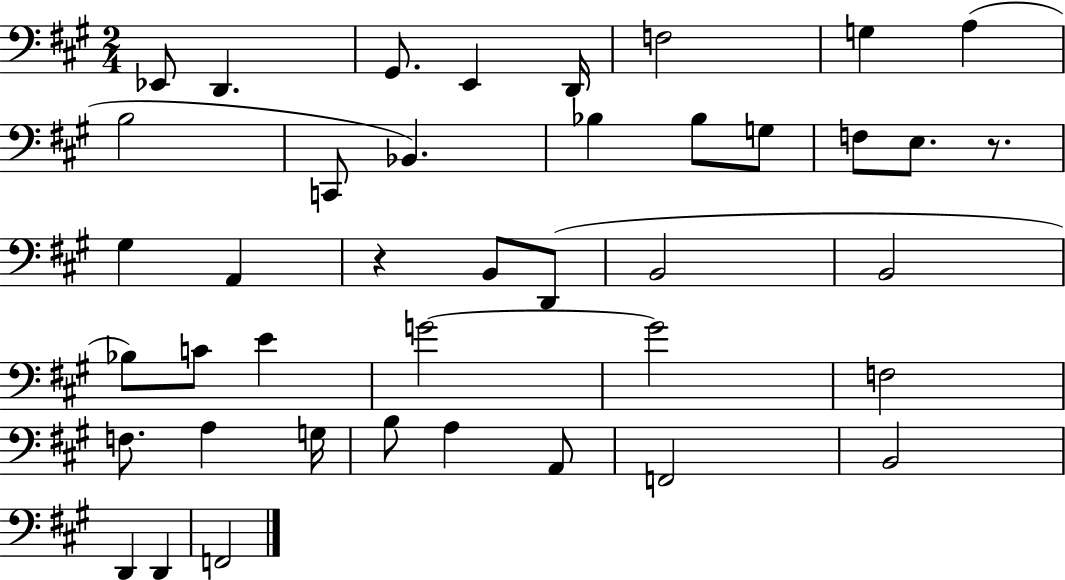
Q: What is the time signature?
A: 2/4